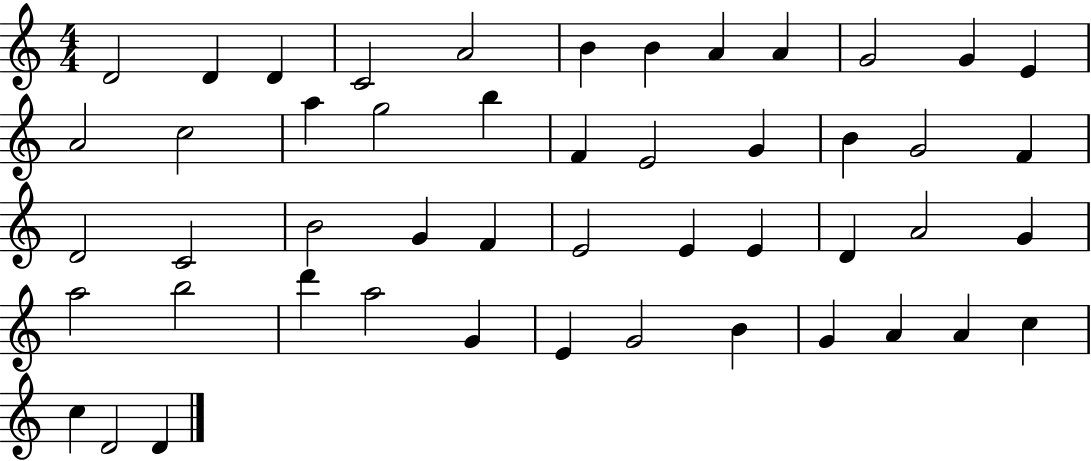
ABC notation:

X:1
T:
M:4/4
L:1/8
K:C
D4 D2 D2 | C4 A4 | B2 B2 A2 A2 | G4 G2 E2 |
A4 c4 | a2 g4 b2 | F2 E4 G2 | B2 G4 F2 |
D4 C4 | B4 G2 F2 | E4 E2 E2 | D2 A4 G2 |
a4 b4 | d'2 a4 G2 | E2 G4 B2 | G2 A2 A2 c2 |
c2 D4 D2 |]